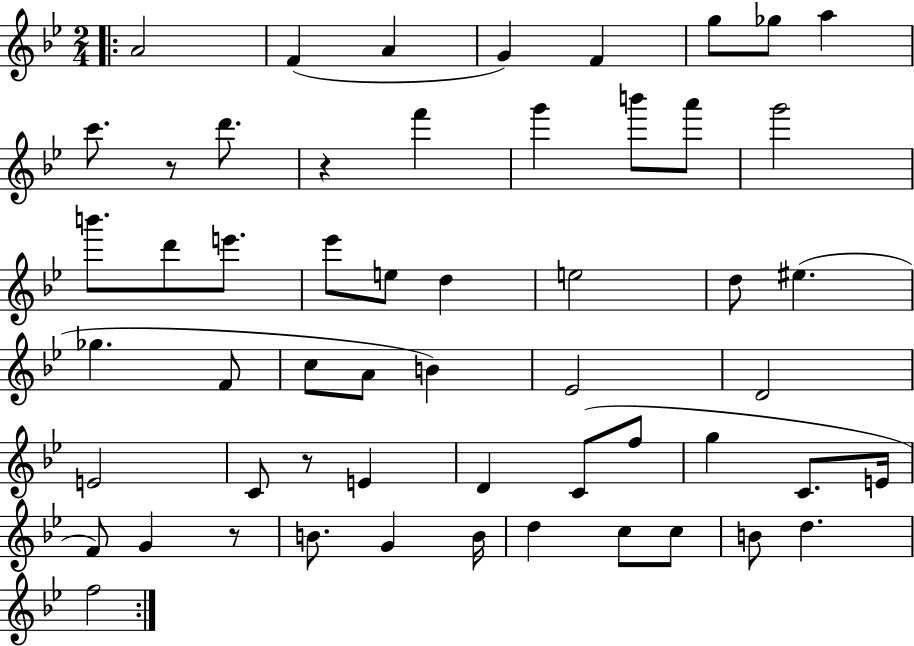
X:1
T:
M:2/4
L:1/8
K:Bb
|: A4 | (F2 A2 | G2) F2 | g _g a2 |
c'3/2 z d'3/2 | z2 f'2 | g'2 =b' a' | g'4 |
=b'3/2 d' =e'3/2 | e' =e d2 | =e4 | d (^e3 |
_g3 F | c A =B2) | E4 | D4 |
=E4 | C z =E2 | D2 (C f | g2 C3/2 =E/2 |
F) G2 z | =B3/2 G2 =B/2 | d2 c c | =B d3 |
f4 :|